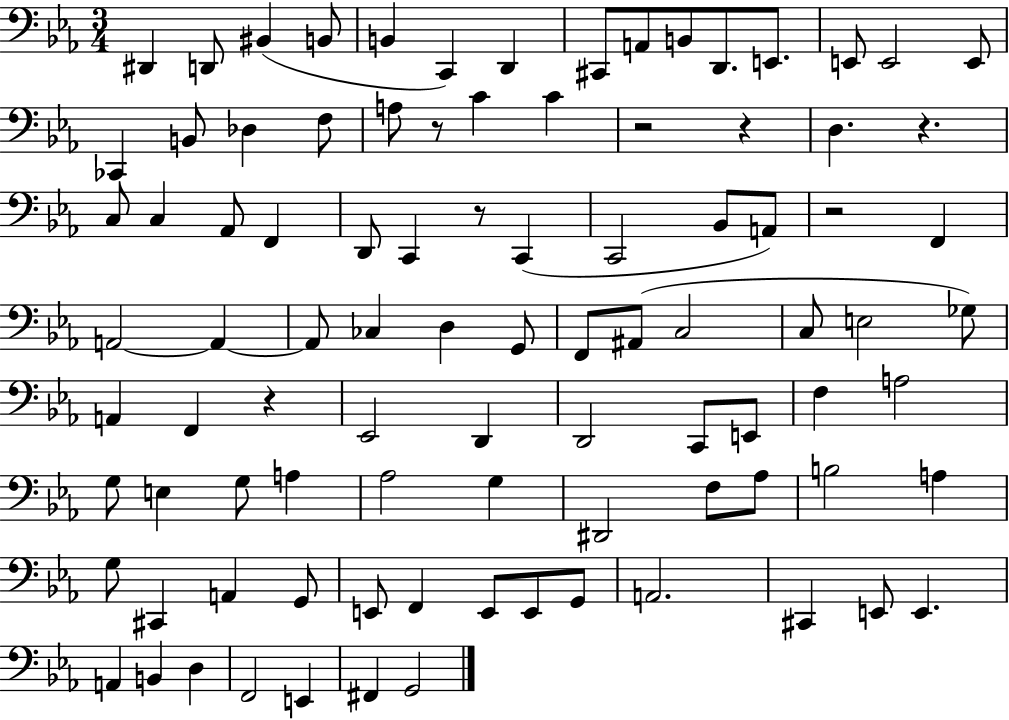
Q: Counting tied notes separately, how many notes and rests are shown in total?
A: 93